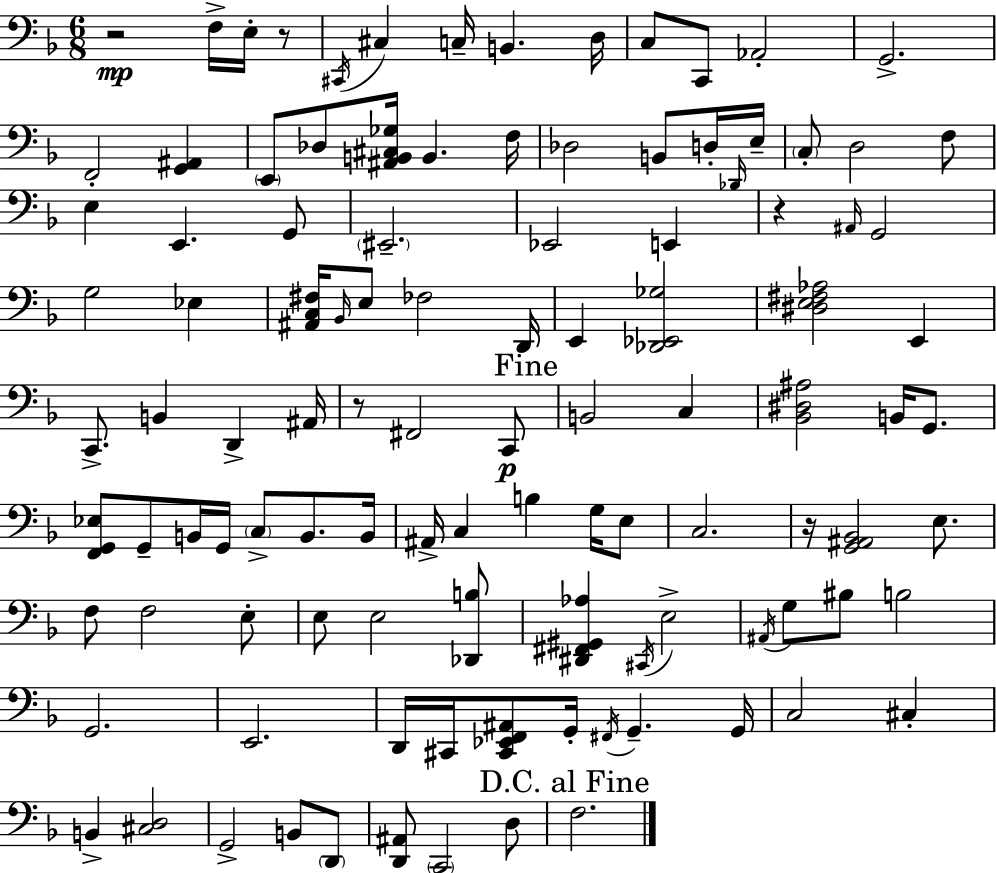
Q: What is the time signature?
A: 6/8